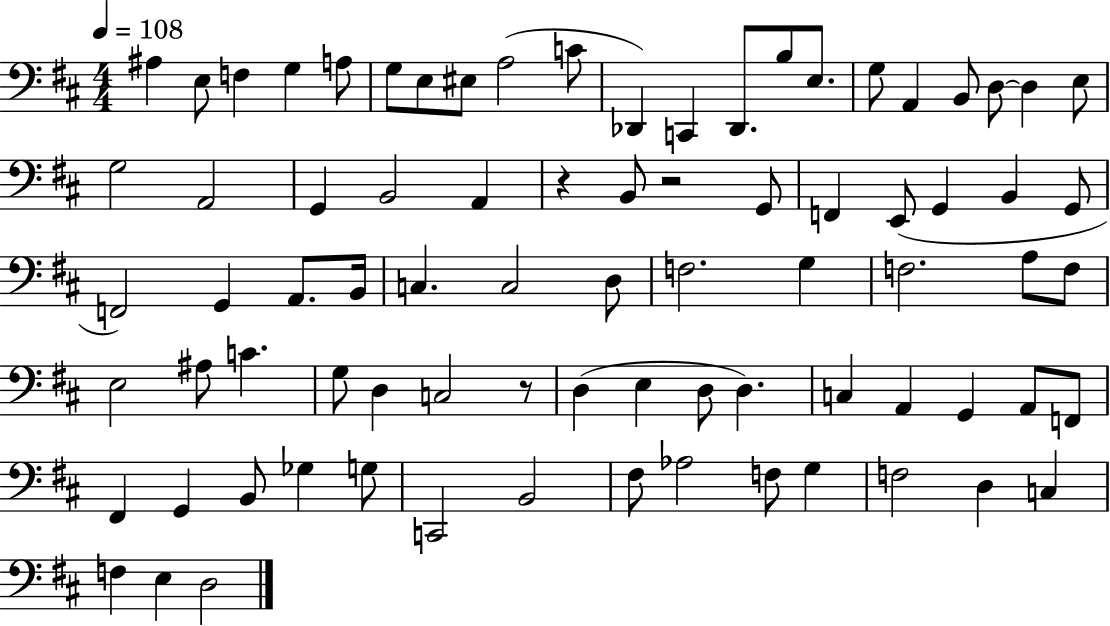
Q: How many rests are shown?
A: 3